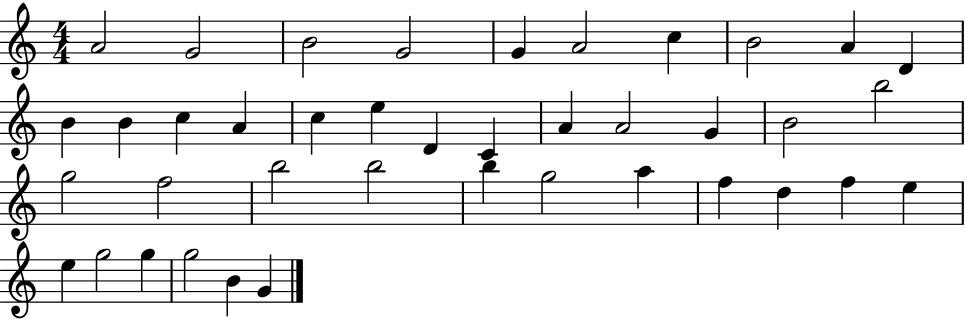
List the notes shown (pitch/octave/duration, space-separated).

A4/h G4/h B4/h G4/h G4/q A4/h C5/q B4/h A4/q D4/q B4/q B4/q C5/q A4/q C5/q E5/q D4/q C4/q A4/q A4/h G4/q B4/h B5/h G5/h F5/h B5/h B5/h B5/q G5/h A5/q F5/q D5/q F5/q E5/q E5/q G5/h G5/q G5/h B4/q G4/q